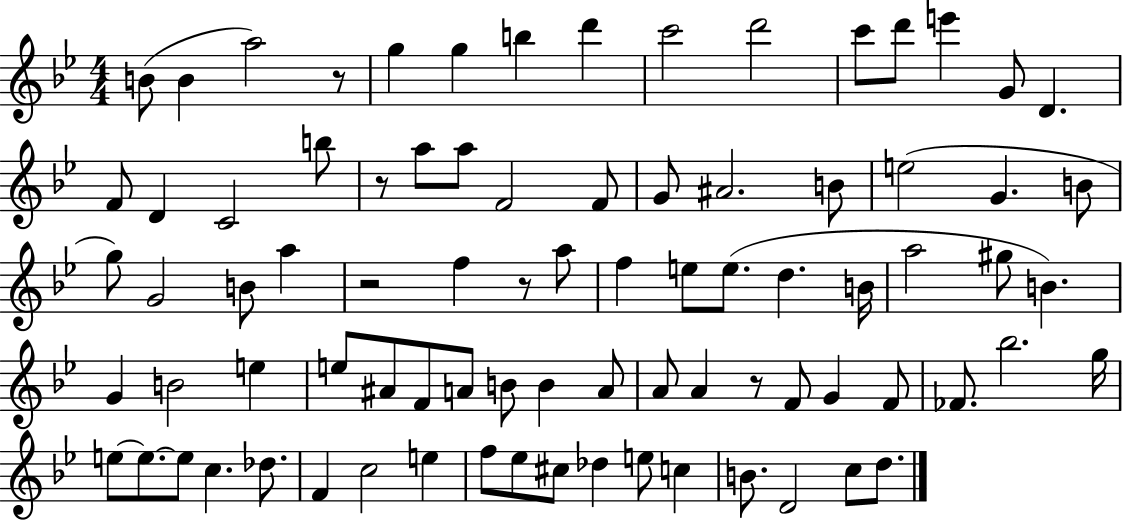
{
  \clef treble
  \numericTimeSignature
  \time 4/4
  \key bes \major
  b'8( b'4 a''2) r8 | g''4 g''4 b''4 d'''4 | c'''2 d'''2 | c'''8 d'''8 e'''4 g'8 d'4. | \break f'8 d'4 c'2 b''8 | r8 a''8 a''8 f'2 f'8 | g'8 ais'2. b'8 | e''2( g'4. b'8 | \break g''8) g'2 b'8 a''4 | r2 f''4 r8 a''8 | f''4 e''8 e''8.( d''4. b'16 | a''2 gis''8 b'4.) | \break g'4 b'2 e''4 | e''8 ais'8 f'8 a'8 b'8 b'4 a'8 | a'8 a'4 r8 f'8 g'4 f'8 | fes'8. bes''2. g''16 | \break e''8~ e''8.~ e''8 c''4. des''8. | f'4 c''2 e''4 | f''8 ees''8 cis''8 des''4 e''8 c''4 | b'8. d'2 c''8 d''8. | \break \bar "|."
}